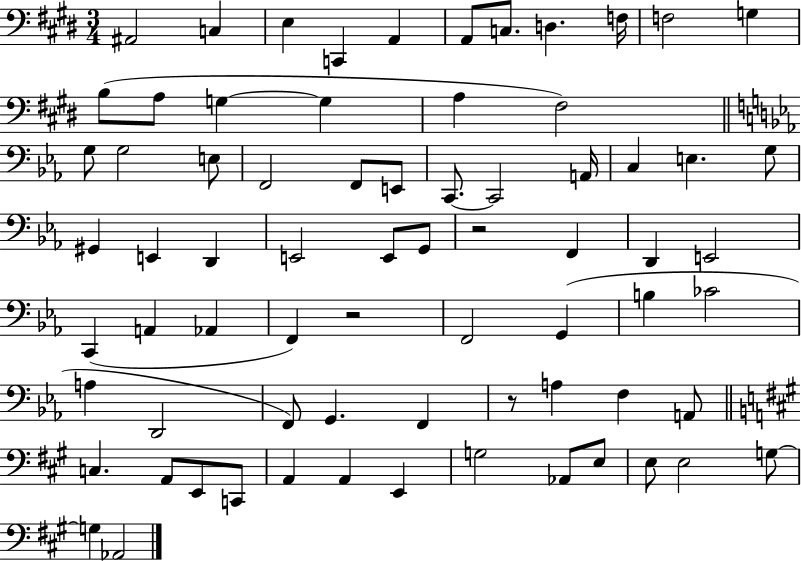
X:1
T:
M:3/4
L:1/8
K:E clef=bass
^A,,4 =C,2 | E,2 =C,,2 A,,2 | A,, =C,3/2 =D,3 =F,/2 | =F,4 =G,2 |
(B, A, =G,2- =G,2 | A,2 F,4) ||
K:Eb clef=bass
G, G,4 =E, | F,,4 F,, =E,, | C,,3/2- C,,4 =A,,/2 | C,2 =E,3 G, |
^G,,2 =E,,2 D,,2 | =E,,4 =E,, G,, | z4 F,,2 | D,,2 =E,,4 |
(C,,2 =A,,2 _A,,2 | F,,2) z4 | F,,4 (G,,2 | =B,2 _C4 |
=A,2 D,,4 | F,,) G,,3 F,,2 | z =A,2 F,2 =A,, ||
K:A clef=bass
=C,3 A,, E,, =C,, | A,,2 A,,2 E,,2 | =G,4 _A,, E, | E, E,4 =G,- |
=G,2 _A,,4 |]